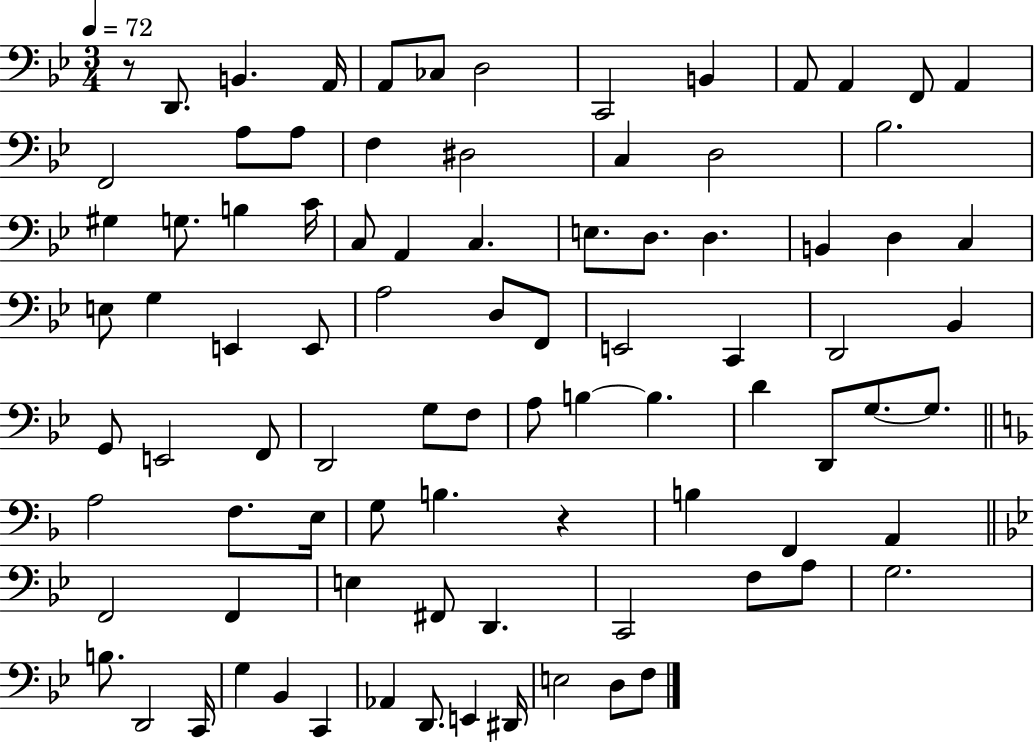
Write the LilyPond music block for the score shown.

{
  \clef bass
  \numericTimeSignature
  \time 3/4
  \key bes \major
  \tempo 4 = 72
  r8 d,8. b,4. a,16 | a,8 ces8 d2 | c,2 b,4 | a,8 a,4 f,8 a,4 | \break f,2 a8 a8 | f4 dis2 | c4 d2 | bes2. | \break gis4 g8. b4 c'16 | c8 a,4 c4. | e8. d8. d4. | b,4 d4 c4 | \break e8 g4 e,4 e,8 | a2 d8 f,8 | e,2 c,4 | d,2 bes,4 | \break g,8 e,2 f,8 | d,2 g8 f8 | a8 b4~ b4. | d'4 d,8 g8.~ g8. | \break \bar "||" \break \key f \major a2 f8. e16 | g8 b4. r4 | b4 f,4 a,4 | \bar "||" \break \key bes \major f,2 f,4 | e4 fis,8 d,4. | c,2 f8 a8 | g2. | \break b8. d,2 c,16 | g4 bes,4 c,4 | aes,4 d,8. e,4 dis,16 | e2 d8 f8 | \break \bar "|."
}